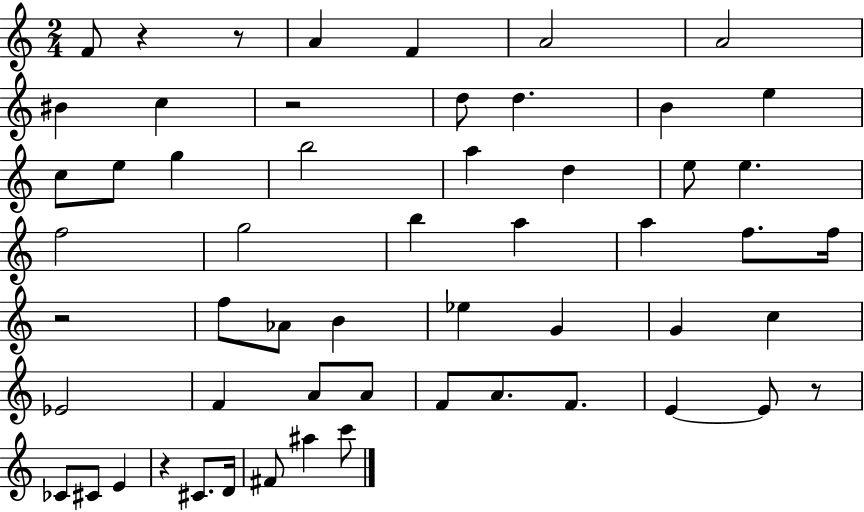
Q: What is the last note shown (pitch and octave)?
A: C6